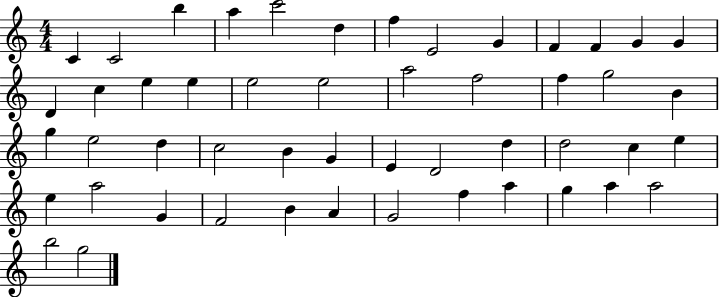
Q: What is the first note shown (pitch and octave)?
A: C4